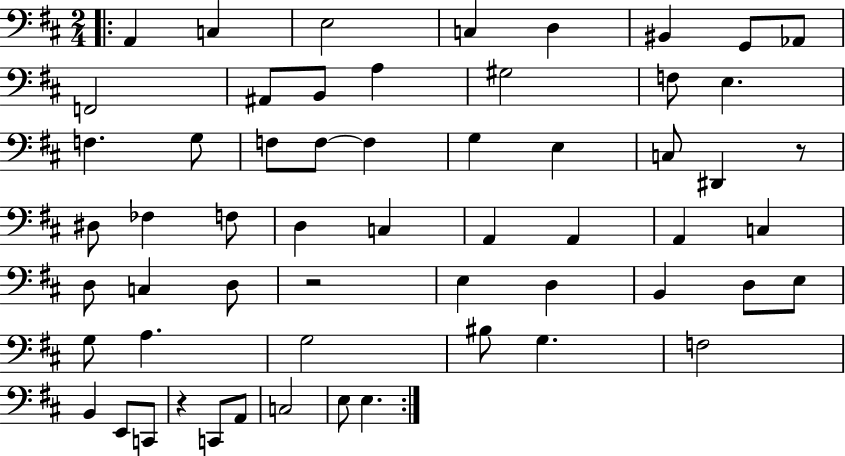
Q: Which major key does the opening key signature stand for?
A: D major